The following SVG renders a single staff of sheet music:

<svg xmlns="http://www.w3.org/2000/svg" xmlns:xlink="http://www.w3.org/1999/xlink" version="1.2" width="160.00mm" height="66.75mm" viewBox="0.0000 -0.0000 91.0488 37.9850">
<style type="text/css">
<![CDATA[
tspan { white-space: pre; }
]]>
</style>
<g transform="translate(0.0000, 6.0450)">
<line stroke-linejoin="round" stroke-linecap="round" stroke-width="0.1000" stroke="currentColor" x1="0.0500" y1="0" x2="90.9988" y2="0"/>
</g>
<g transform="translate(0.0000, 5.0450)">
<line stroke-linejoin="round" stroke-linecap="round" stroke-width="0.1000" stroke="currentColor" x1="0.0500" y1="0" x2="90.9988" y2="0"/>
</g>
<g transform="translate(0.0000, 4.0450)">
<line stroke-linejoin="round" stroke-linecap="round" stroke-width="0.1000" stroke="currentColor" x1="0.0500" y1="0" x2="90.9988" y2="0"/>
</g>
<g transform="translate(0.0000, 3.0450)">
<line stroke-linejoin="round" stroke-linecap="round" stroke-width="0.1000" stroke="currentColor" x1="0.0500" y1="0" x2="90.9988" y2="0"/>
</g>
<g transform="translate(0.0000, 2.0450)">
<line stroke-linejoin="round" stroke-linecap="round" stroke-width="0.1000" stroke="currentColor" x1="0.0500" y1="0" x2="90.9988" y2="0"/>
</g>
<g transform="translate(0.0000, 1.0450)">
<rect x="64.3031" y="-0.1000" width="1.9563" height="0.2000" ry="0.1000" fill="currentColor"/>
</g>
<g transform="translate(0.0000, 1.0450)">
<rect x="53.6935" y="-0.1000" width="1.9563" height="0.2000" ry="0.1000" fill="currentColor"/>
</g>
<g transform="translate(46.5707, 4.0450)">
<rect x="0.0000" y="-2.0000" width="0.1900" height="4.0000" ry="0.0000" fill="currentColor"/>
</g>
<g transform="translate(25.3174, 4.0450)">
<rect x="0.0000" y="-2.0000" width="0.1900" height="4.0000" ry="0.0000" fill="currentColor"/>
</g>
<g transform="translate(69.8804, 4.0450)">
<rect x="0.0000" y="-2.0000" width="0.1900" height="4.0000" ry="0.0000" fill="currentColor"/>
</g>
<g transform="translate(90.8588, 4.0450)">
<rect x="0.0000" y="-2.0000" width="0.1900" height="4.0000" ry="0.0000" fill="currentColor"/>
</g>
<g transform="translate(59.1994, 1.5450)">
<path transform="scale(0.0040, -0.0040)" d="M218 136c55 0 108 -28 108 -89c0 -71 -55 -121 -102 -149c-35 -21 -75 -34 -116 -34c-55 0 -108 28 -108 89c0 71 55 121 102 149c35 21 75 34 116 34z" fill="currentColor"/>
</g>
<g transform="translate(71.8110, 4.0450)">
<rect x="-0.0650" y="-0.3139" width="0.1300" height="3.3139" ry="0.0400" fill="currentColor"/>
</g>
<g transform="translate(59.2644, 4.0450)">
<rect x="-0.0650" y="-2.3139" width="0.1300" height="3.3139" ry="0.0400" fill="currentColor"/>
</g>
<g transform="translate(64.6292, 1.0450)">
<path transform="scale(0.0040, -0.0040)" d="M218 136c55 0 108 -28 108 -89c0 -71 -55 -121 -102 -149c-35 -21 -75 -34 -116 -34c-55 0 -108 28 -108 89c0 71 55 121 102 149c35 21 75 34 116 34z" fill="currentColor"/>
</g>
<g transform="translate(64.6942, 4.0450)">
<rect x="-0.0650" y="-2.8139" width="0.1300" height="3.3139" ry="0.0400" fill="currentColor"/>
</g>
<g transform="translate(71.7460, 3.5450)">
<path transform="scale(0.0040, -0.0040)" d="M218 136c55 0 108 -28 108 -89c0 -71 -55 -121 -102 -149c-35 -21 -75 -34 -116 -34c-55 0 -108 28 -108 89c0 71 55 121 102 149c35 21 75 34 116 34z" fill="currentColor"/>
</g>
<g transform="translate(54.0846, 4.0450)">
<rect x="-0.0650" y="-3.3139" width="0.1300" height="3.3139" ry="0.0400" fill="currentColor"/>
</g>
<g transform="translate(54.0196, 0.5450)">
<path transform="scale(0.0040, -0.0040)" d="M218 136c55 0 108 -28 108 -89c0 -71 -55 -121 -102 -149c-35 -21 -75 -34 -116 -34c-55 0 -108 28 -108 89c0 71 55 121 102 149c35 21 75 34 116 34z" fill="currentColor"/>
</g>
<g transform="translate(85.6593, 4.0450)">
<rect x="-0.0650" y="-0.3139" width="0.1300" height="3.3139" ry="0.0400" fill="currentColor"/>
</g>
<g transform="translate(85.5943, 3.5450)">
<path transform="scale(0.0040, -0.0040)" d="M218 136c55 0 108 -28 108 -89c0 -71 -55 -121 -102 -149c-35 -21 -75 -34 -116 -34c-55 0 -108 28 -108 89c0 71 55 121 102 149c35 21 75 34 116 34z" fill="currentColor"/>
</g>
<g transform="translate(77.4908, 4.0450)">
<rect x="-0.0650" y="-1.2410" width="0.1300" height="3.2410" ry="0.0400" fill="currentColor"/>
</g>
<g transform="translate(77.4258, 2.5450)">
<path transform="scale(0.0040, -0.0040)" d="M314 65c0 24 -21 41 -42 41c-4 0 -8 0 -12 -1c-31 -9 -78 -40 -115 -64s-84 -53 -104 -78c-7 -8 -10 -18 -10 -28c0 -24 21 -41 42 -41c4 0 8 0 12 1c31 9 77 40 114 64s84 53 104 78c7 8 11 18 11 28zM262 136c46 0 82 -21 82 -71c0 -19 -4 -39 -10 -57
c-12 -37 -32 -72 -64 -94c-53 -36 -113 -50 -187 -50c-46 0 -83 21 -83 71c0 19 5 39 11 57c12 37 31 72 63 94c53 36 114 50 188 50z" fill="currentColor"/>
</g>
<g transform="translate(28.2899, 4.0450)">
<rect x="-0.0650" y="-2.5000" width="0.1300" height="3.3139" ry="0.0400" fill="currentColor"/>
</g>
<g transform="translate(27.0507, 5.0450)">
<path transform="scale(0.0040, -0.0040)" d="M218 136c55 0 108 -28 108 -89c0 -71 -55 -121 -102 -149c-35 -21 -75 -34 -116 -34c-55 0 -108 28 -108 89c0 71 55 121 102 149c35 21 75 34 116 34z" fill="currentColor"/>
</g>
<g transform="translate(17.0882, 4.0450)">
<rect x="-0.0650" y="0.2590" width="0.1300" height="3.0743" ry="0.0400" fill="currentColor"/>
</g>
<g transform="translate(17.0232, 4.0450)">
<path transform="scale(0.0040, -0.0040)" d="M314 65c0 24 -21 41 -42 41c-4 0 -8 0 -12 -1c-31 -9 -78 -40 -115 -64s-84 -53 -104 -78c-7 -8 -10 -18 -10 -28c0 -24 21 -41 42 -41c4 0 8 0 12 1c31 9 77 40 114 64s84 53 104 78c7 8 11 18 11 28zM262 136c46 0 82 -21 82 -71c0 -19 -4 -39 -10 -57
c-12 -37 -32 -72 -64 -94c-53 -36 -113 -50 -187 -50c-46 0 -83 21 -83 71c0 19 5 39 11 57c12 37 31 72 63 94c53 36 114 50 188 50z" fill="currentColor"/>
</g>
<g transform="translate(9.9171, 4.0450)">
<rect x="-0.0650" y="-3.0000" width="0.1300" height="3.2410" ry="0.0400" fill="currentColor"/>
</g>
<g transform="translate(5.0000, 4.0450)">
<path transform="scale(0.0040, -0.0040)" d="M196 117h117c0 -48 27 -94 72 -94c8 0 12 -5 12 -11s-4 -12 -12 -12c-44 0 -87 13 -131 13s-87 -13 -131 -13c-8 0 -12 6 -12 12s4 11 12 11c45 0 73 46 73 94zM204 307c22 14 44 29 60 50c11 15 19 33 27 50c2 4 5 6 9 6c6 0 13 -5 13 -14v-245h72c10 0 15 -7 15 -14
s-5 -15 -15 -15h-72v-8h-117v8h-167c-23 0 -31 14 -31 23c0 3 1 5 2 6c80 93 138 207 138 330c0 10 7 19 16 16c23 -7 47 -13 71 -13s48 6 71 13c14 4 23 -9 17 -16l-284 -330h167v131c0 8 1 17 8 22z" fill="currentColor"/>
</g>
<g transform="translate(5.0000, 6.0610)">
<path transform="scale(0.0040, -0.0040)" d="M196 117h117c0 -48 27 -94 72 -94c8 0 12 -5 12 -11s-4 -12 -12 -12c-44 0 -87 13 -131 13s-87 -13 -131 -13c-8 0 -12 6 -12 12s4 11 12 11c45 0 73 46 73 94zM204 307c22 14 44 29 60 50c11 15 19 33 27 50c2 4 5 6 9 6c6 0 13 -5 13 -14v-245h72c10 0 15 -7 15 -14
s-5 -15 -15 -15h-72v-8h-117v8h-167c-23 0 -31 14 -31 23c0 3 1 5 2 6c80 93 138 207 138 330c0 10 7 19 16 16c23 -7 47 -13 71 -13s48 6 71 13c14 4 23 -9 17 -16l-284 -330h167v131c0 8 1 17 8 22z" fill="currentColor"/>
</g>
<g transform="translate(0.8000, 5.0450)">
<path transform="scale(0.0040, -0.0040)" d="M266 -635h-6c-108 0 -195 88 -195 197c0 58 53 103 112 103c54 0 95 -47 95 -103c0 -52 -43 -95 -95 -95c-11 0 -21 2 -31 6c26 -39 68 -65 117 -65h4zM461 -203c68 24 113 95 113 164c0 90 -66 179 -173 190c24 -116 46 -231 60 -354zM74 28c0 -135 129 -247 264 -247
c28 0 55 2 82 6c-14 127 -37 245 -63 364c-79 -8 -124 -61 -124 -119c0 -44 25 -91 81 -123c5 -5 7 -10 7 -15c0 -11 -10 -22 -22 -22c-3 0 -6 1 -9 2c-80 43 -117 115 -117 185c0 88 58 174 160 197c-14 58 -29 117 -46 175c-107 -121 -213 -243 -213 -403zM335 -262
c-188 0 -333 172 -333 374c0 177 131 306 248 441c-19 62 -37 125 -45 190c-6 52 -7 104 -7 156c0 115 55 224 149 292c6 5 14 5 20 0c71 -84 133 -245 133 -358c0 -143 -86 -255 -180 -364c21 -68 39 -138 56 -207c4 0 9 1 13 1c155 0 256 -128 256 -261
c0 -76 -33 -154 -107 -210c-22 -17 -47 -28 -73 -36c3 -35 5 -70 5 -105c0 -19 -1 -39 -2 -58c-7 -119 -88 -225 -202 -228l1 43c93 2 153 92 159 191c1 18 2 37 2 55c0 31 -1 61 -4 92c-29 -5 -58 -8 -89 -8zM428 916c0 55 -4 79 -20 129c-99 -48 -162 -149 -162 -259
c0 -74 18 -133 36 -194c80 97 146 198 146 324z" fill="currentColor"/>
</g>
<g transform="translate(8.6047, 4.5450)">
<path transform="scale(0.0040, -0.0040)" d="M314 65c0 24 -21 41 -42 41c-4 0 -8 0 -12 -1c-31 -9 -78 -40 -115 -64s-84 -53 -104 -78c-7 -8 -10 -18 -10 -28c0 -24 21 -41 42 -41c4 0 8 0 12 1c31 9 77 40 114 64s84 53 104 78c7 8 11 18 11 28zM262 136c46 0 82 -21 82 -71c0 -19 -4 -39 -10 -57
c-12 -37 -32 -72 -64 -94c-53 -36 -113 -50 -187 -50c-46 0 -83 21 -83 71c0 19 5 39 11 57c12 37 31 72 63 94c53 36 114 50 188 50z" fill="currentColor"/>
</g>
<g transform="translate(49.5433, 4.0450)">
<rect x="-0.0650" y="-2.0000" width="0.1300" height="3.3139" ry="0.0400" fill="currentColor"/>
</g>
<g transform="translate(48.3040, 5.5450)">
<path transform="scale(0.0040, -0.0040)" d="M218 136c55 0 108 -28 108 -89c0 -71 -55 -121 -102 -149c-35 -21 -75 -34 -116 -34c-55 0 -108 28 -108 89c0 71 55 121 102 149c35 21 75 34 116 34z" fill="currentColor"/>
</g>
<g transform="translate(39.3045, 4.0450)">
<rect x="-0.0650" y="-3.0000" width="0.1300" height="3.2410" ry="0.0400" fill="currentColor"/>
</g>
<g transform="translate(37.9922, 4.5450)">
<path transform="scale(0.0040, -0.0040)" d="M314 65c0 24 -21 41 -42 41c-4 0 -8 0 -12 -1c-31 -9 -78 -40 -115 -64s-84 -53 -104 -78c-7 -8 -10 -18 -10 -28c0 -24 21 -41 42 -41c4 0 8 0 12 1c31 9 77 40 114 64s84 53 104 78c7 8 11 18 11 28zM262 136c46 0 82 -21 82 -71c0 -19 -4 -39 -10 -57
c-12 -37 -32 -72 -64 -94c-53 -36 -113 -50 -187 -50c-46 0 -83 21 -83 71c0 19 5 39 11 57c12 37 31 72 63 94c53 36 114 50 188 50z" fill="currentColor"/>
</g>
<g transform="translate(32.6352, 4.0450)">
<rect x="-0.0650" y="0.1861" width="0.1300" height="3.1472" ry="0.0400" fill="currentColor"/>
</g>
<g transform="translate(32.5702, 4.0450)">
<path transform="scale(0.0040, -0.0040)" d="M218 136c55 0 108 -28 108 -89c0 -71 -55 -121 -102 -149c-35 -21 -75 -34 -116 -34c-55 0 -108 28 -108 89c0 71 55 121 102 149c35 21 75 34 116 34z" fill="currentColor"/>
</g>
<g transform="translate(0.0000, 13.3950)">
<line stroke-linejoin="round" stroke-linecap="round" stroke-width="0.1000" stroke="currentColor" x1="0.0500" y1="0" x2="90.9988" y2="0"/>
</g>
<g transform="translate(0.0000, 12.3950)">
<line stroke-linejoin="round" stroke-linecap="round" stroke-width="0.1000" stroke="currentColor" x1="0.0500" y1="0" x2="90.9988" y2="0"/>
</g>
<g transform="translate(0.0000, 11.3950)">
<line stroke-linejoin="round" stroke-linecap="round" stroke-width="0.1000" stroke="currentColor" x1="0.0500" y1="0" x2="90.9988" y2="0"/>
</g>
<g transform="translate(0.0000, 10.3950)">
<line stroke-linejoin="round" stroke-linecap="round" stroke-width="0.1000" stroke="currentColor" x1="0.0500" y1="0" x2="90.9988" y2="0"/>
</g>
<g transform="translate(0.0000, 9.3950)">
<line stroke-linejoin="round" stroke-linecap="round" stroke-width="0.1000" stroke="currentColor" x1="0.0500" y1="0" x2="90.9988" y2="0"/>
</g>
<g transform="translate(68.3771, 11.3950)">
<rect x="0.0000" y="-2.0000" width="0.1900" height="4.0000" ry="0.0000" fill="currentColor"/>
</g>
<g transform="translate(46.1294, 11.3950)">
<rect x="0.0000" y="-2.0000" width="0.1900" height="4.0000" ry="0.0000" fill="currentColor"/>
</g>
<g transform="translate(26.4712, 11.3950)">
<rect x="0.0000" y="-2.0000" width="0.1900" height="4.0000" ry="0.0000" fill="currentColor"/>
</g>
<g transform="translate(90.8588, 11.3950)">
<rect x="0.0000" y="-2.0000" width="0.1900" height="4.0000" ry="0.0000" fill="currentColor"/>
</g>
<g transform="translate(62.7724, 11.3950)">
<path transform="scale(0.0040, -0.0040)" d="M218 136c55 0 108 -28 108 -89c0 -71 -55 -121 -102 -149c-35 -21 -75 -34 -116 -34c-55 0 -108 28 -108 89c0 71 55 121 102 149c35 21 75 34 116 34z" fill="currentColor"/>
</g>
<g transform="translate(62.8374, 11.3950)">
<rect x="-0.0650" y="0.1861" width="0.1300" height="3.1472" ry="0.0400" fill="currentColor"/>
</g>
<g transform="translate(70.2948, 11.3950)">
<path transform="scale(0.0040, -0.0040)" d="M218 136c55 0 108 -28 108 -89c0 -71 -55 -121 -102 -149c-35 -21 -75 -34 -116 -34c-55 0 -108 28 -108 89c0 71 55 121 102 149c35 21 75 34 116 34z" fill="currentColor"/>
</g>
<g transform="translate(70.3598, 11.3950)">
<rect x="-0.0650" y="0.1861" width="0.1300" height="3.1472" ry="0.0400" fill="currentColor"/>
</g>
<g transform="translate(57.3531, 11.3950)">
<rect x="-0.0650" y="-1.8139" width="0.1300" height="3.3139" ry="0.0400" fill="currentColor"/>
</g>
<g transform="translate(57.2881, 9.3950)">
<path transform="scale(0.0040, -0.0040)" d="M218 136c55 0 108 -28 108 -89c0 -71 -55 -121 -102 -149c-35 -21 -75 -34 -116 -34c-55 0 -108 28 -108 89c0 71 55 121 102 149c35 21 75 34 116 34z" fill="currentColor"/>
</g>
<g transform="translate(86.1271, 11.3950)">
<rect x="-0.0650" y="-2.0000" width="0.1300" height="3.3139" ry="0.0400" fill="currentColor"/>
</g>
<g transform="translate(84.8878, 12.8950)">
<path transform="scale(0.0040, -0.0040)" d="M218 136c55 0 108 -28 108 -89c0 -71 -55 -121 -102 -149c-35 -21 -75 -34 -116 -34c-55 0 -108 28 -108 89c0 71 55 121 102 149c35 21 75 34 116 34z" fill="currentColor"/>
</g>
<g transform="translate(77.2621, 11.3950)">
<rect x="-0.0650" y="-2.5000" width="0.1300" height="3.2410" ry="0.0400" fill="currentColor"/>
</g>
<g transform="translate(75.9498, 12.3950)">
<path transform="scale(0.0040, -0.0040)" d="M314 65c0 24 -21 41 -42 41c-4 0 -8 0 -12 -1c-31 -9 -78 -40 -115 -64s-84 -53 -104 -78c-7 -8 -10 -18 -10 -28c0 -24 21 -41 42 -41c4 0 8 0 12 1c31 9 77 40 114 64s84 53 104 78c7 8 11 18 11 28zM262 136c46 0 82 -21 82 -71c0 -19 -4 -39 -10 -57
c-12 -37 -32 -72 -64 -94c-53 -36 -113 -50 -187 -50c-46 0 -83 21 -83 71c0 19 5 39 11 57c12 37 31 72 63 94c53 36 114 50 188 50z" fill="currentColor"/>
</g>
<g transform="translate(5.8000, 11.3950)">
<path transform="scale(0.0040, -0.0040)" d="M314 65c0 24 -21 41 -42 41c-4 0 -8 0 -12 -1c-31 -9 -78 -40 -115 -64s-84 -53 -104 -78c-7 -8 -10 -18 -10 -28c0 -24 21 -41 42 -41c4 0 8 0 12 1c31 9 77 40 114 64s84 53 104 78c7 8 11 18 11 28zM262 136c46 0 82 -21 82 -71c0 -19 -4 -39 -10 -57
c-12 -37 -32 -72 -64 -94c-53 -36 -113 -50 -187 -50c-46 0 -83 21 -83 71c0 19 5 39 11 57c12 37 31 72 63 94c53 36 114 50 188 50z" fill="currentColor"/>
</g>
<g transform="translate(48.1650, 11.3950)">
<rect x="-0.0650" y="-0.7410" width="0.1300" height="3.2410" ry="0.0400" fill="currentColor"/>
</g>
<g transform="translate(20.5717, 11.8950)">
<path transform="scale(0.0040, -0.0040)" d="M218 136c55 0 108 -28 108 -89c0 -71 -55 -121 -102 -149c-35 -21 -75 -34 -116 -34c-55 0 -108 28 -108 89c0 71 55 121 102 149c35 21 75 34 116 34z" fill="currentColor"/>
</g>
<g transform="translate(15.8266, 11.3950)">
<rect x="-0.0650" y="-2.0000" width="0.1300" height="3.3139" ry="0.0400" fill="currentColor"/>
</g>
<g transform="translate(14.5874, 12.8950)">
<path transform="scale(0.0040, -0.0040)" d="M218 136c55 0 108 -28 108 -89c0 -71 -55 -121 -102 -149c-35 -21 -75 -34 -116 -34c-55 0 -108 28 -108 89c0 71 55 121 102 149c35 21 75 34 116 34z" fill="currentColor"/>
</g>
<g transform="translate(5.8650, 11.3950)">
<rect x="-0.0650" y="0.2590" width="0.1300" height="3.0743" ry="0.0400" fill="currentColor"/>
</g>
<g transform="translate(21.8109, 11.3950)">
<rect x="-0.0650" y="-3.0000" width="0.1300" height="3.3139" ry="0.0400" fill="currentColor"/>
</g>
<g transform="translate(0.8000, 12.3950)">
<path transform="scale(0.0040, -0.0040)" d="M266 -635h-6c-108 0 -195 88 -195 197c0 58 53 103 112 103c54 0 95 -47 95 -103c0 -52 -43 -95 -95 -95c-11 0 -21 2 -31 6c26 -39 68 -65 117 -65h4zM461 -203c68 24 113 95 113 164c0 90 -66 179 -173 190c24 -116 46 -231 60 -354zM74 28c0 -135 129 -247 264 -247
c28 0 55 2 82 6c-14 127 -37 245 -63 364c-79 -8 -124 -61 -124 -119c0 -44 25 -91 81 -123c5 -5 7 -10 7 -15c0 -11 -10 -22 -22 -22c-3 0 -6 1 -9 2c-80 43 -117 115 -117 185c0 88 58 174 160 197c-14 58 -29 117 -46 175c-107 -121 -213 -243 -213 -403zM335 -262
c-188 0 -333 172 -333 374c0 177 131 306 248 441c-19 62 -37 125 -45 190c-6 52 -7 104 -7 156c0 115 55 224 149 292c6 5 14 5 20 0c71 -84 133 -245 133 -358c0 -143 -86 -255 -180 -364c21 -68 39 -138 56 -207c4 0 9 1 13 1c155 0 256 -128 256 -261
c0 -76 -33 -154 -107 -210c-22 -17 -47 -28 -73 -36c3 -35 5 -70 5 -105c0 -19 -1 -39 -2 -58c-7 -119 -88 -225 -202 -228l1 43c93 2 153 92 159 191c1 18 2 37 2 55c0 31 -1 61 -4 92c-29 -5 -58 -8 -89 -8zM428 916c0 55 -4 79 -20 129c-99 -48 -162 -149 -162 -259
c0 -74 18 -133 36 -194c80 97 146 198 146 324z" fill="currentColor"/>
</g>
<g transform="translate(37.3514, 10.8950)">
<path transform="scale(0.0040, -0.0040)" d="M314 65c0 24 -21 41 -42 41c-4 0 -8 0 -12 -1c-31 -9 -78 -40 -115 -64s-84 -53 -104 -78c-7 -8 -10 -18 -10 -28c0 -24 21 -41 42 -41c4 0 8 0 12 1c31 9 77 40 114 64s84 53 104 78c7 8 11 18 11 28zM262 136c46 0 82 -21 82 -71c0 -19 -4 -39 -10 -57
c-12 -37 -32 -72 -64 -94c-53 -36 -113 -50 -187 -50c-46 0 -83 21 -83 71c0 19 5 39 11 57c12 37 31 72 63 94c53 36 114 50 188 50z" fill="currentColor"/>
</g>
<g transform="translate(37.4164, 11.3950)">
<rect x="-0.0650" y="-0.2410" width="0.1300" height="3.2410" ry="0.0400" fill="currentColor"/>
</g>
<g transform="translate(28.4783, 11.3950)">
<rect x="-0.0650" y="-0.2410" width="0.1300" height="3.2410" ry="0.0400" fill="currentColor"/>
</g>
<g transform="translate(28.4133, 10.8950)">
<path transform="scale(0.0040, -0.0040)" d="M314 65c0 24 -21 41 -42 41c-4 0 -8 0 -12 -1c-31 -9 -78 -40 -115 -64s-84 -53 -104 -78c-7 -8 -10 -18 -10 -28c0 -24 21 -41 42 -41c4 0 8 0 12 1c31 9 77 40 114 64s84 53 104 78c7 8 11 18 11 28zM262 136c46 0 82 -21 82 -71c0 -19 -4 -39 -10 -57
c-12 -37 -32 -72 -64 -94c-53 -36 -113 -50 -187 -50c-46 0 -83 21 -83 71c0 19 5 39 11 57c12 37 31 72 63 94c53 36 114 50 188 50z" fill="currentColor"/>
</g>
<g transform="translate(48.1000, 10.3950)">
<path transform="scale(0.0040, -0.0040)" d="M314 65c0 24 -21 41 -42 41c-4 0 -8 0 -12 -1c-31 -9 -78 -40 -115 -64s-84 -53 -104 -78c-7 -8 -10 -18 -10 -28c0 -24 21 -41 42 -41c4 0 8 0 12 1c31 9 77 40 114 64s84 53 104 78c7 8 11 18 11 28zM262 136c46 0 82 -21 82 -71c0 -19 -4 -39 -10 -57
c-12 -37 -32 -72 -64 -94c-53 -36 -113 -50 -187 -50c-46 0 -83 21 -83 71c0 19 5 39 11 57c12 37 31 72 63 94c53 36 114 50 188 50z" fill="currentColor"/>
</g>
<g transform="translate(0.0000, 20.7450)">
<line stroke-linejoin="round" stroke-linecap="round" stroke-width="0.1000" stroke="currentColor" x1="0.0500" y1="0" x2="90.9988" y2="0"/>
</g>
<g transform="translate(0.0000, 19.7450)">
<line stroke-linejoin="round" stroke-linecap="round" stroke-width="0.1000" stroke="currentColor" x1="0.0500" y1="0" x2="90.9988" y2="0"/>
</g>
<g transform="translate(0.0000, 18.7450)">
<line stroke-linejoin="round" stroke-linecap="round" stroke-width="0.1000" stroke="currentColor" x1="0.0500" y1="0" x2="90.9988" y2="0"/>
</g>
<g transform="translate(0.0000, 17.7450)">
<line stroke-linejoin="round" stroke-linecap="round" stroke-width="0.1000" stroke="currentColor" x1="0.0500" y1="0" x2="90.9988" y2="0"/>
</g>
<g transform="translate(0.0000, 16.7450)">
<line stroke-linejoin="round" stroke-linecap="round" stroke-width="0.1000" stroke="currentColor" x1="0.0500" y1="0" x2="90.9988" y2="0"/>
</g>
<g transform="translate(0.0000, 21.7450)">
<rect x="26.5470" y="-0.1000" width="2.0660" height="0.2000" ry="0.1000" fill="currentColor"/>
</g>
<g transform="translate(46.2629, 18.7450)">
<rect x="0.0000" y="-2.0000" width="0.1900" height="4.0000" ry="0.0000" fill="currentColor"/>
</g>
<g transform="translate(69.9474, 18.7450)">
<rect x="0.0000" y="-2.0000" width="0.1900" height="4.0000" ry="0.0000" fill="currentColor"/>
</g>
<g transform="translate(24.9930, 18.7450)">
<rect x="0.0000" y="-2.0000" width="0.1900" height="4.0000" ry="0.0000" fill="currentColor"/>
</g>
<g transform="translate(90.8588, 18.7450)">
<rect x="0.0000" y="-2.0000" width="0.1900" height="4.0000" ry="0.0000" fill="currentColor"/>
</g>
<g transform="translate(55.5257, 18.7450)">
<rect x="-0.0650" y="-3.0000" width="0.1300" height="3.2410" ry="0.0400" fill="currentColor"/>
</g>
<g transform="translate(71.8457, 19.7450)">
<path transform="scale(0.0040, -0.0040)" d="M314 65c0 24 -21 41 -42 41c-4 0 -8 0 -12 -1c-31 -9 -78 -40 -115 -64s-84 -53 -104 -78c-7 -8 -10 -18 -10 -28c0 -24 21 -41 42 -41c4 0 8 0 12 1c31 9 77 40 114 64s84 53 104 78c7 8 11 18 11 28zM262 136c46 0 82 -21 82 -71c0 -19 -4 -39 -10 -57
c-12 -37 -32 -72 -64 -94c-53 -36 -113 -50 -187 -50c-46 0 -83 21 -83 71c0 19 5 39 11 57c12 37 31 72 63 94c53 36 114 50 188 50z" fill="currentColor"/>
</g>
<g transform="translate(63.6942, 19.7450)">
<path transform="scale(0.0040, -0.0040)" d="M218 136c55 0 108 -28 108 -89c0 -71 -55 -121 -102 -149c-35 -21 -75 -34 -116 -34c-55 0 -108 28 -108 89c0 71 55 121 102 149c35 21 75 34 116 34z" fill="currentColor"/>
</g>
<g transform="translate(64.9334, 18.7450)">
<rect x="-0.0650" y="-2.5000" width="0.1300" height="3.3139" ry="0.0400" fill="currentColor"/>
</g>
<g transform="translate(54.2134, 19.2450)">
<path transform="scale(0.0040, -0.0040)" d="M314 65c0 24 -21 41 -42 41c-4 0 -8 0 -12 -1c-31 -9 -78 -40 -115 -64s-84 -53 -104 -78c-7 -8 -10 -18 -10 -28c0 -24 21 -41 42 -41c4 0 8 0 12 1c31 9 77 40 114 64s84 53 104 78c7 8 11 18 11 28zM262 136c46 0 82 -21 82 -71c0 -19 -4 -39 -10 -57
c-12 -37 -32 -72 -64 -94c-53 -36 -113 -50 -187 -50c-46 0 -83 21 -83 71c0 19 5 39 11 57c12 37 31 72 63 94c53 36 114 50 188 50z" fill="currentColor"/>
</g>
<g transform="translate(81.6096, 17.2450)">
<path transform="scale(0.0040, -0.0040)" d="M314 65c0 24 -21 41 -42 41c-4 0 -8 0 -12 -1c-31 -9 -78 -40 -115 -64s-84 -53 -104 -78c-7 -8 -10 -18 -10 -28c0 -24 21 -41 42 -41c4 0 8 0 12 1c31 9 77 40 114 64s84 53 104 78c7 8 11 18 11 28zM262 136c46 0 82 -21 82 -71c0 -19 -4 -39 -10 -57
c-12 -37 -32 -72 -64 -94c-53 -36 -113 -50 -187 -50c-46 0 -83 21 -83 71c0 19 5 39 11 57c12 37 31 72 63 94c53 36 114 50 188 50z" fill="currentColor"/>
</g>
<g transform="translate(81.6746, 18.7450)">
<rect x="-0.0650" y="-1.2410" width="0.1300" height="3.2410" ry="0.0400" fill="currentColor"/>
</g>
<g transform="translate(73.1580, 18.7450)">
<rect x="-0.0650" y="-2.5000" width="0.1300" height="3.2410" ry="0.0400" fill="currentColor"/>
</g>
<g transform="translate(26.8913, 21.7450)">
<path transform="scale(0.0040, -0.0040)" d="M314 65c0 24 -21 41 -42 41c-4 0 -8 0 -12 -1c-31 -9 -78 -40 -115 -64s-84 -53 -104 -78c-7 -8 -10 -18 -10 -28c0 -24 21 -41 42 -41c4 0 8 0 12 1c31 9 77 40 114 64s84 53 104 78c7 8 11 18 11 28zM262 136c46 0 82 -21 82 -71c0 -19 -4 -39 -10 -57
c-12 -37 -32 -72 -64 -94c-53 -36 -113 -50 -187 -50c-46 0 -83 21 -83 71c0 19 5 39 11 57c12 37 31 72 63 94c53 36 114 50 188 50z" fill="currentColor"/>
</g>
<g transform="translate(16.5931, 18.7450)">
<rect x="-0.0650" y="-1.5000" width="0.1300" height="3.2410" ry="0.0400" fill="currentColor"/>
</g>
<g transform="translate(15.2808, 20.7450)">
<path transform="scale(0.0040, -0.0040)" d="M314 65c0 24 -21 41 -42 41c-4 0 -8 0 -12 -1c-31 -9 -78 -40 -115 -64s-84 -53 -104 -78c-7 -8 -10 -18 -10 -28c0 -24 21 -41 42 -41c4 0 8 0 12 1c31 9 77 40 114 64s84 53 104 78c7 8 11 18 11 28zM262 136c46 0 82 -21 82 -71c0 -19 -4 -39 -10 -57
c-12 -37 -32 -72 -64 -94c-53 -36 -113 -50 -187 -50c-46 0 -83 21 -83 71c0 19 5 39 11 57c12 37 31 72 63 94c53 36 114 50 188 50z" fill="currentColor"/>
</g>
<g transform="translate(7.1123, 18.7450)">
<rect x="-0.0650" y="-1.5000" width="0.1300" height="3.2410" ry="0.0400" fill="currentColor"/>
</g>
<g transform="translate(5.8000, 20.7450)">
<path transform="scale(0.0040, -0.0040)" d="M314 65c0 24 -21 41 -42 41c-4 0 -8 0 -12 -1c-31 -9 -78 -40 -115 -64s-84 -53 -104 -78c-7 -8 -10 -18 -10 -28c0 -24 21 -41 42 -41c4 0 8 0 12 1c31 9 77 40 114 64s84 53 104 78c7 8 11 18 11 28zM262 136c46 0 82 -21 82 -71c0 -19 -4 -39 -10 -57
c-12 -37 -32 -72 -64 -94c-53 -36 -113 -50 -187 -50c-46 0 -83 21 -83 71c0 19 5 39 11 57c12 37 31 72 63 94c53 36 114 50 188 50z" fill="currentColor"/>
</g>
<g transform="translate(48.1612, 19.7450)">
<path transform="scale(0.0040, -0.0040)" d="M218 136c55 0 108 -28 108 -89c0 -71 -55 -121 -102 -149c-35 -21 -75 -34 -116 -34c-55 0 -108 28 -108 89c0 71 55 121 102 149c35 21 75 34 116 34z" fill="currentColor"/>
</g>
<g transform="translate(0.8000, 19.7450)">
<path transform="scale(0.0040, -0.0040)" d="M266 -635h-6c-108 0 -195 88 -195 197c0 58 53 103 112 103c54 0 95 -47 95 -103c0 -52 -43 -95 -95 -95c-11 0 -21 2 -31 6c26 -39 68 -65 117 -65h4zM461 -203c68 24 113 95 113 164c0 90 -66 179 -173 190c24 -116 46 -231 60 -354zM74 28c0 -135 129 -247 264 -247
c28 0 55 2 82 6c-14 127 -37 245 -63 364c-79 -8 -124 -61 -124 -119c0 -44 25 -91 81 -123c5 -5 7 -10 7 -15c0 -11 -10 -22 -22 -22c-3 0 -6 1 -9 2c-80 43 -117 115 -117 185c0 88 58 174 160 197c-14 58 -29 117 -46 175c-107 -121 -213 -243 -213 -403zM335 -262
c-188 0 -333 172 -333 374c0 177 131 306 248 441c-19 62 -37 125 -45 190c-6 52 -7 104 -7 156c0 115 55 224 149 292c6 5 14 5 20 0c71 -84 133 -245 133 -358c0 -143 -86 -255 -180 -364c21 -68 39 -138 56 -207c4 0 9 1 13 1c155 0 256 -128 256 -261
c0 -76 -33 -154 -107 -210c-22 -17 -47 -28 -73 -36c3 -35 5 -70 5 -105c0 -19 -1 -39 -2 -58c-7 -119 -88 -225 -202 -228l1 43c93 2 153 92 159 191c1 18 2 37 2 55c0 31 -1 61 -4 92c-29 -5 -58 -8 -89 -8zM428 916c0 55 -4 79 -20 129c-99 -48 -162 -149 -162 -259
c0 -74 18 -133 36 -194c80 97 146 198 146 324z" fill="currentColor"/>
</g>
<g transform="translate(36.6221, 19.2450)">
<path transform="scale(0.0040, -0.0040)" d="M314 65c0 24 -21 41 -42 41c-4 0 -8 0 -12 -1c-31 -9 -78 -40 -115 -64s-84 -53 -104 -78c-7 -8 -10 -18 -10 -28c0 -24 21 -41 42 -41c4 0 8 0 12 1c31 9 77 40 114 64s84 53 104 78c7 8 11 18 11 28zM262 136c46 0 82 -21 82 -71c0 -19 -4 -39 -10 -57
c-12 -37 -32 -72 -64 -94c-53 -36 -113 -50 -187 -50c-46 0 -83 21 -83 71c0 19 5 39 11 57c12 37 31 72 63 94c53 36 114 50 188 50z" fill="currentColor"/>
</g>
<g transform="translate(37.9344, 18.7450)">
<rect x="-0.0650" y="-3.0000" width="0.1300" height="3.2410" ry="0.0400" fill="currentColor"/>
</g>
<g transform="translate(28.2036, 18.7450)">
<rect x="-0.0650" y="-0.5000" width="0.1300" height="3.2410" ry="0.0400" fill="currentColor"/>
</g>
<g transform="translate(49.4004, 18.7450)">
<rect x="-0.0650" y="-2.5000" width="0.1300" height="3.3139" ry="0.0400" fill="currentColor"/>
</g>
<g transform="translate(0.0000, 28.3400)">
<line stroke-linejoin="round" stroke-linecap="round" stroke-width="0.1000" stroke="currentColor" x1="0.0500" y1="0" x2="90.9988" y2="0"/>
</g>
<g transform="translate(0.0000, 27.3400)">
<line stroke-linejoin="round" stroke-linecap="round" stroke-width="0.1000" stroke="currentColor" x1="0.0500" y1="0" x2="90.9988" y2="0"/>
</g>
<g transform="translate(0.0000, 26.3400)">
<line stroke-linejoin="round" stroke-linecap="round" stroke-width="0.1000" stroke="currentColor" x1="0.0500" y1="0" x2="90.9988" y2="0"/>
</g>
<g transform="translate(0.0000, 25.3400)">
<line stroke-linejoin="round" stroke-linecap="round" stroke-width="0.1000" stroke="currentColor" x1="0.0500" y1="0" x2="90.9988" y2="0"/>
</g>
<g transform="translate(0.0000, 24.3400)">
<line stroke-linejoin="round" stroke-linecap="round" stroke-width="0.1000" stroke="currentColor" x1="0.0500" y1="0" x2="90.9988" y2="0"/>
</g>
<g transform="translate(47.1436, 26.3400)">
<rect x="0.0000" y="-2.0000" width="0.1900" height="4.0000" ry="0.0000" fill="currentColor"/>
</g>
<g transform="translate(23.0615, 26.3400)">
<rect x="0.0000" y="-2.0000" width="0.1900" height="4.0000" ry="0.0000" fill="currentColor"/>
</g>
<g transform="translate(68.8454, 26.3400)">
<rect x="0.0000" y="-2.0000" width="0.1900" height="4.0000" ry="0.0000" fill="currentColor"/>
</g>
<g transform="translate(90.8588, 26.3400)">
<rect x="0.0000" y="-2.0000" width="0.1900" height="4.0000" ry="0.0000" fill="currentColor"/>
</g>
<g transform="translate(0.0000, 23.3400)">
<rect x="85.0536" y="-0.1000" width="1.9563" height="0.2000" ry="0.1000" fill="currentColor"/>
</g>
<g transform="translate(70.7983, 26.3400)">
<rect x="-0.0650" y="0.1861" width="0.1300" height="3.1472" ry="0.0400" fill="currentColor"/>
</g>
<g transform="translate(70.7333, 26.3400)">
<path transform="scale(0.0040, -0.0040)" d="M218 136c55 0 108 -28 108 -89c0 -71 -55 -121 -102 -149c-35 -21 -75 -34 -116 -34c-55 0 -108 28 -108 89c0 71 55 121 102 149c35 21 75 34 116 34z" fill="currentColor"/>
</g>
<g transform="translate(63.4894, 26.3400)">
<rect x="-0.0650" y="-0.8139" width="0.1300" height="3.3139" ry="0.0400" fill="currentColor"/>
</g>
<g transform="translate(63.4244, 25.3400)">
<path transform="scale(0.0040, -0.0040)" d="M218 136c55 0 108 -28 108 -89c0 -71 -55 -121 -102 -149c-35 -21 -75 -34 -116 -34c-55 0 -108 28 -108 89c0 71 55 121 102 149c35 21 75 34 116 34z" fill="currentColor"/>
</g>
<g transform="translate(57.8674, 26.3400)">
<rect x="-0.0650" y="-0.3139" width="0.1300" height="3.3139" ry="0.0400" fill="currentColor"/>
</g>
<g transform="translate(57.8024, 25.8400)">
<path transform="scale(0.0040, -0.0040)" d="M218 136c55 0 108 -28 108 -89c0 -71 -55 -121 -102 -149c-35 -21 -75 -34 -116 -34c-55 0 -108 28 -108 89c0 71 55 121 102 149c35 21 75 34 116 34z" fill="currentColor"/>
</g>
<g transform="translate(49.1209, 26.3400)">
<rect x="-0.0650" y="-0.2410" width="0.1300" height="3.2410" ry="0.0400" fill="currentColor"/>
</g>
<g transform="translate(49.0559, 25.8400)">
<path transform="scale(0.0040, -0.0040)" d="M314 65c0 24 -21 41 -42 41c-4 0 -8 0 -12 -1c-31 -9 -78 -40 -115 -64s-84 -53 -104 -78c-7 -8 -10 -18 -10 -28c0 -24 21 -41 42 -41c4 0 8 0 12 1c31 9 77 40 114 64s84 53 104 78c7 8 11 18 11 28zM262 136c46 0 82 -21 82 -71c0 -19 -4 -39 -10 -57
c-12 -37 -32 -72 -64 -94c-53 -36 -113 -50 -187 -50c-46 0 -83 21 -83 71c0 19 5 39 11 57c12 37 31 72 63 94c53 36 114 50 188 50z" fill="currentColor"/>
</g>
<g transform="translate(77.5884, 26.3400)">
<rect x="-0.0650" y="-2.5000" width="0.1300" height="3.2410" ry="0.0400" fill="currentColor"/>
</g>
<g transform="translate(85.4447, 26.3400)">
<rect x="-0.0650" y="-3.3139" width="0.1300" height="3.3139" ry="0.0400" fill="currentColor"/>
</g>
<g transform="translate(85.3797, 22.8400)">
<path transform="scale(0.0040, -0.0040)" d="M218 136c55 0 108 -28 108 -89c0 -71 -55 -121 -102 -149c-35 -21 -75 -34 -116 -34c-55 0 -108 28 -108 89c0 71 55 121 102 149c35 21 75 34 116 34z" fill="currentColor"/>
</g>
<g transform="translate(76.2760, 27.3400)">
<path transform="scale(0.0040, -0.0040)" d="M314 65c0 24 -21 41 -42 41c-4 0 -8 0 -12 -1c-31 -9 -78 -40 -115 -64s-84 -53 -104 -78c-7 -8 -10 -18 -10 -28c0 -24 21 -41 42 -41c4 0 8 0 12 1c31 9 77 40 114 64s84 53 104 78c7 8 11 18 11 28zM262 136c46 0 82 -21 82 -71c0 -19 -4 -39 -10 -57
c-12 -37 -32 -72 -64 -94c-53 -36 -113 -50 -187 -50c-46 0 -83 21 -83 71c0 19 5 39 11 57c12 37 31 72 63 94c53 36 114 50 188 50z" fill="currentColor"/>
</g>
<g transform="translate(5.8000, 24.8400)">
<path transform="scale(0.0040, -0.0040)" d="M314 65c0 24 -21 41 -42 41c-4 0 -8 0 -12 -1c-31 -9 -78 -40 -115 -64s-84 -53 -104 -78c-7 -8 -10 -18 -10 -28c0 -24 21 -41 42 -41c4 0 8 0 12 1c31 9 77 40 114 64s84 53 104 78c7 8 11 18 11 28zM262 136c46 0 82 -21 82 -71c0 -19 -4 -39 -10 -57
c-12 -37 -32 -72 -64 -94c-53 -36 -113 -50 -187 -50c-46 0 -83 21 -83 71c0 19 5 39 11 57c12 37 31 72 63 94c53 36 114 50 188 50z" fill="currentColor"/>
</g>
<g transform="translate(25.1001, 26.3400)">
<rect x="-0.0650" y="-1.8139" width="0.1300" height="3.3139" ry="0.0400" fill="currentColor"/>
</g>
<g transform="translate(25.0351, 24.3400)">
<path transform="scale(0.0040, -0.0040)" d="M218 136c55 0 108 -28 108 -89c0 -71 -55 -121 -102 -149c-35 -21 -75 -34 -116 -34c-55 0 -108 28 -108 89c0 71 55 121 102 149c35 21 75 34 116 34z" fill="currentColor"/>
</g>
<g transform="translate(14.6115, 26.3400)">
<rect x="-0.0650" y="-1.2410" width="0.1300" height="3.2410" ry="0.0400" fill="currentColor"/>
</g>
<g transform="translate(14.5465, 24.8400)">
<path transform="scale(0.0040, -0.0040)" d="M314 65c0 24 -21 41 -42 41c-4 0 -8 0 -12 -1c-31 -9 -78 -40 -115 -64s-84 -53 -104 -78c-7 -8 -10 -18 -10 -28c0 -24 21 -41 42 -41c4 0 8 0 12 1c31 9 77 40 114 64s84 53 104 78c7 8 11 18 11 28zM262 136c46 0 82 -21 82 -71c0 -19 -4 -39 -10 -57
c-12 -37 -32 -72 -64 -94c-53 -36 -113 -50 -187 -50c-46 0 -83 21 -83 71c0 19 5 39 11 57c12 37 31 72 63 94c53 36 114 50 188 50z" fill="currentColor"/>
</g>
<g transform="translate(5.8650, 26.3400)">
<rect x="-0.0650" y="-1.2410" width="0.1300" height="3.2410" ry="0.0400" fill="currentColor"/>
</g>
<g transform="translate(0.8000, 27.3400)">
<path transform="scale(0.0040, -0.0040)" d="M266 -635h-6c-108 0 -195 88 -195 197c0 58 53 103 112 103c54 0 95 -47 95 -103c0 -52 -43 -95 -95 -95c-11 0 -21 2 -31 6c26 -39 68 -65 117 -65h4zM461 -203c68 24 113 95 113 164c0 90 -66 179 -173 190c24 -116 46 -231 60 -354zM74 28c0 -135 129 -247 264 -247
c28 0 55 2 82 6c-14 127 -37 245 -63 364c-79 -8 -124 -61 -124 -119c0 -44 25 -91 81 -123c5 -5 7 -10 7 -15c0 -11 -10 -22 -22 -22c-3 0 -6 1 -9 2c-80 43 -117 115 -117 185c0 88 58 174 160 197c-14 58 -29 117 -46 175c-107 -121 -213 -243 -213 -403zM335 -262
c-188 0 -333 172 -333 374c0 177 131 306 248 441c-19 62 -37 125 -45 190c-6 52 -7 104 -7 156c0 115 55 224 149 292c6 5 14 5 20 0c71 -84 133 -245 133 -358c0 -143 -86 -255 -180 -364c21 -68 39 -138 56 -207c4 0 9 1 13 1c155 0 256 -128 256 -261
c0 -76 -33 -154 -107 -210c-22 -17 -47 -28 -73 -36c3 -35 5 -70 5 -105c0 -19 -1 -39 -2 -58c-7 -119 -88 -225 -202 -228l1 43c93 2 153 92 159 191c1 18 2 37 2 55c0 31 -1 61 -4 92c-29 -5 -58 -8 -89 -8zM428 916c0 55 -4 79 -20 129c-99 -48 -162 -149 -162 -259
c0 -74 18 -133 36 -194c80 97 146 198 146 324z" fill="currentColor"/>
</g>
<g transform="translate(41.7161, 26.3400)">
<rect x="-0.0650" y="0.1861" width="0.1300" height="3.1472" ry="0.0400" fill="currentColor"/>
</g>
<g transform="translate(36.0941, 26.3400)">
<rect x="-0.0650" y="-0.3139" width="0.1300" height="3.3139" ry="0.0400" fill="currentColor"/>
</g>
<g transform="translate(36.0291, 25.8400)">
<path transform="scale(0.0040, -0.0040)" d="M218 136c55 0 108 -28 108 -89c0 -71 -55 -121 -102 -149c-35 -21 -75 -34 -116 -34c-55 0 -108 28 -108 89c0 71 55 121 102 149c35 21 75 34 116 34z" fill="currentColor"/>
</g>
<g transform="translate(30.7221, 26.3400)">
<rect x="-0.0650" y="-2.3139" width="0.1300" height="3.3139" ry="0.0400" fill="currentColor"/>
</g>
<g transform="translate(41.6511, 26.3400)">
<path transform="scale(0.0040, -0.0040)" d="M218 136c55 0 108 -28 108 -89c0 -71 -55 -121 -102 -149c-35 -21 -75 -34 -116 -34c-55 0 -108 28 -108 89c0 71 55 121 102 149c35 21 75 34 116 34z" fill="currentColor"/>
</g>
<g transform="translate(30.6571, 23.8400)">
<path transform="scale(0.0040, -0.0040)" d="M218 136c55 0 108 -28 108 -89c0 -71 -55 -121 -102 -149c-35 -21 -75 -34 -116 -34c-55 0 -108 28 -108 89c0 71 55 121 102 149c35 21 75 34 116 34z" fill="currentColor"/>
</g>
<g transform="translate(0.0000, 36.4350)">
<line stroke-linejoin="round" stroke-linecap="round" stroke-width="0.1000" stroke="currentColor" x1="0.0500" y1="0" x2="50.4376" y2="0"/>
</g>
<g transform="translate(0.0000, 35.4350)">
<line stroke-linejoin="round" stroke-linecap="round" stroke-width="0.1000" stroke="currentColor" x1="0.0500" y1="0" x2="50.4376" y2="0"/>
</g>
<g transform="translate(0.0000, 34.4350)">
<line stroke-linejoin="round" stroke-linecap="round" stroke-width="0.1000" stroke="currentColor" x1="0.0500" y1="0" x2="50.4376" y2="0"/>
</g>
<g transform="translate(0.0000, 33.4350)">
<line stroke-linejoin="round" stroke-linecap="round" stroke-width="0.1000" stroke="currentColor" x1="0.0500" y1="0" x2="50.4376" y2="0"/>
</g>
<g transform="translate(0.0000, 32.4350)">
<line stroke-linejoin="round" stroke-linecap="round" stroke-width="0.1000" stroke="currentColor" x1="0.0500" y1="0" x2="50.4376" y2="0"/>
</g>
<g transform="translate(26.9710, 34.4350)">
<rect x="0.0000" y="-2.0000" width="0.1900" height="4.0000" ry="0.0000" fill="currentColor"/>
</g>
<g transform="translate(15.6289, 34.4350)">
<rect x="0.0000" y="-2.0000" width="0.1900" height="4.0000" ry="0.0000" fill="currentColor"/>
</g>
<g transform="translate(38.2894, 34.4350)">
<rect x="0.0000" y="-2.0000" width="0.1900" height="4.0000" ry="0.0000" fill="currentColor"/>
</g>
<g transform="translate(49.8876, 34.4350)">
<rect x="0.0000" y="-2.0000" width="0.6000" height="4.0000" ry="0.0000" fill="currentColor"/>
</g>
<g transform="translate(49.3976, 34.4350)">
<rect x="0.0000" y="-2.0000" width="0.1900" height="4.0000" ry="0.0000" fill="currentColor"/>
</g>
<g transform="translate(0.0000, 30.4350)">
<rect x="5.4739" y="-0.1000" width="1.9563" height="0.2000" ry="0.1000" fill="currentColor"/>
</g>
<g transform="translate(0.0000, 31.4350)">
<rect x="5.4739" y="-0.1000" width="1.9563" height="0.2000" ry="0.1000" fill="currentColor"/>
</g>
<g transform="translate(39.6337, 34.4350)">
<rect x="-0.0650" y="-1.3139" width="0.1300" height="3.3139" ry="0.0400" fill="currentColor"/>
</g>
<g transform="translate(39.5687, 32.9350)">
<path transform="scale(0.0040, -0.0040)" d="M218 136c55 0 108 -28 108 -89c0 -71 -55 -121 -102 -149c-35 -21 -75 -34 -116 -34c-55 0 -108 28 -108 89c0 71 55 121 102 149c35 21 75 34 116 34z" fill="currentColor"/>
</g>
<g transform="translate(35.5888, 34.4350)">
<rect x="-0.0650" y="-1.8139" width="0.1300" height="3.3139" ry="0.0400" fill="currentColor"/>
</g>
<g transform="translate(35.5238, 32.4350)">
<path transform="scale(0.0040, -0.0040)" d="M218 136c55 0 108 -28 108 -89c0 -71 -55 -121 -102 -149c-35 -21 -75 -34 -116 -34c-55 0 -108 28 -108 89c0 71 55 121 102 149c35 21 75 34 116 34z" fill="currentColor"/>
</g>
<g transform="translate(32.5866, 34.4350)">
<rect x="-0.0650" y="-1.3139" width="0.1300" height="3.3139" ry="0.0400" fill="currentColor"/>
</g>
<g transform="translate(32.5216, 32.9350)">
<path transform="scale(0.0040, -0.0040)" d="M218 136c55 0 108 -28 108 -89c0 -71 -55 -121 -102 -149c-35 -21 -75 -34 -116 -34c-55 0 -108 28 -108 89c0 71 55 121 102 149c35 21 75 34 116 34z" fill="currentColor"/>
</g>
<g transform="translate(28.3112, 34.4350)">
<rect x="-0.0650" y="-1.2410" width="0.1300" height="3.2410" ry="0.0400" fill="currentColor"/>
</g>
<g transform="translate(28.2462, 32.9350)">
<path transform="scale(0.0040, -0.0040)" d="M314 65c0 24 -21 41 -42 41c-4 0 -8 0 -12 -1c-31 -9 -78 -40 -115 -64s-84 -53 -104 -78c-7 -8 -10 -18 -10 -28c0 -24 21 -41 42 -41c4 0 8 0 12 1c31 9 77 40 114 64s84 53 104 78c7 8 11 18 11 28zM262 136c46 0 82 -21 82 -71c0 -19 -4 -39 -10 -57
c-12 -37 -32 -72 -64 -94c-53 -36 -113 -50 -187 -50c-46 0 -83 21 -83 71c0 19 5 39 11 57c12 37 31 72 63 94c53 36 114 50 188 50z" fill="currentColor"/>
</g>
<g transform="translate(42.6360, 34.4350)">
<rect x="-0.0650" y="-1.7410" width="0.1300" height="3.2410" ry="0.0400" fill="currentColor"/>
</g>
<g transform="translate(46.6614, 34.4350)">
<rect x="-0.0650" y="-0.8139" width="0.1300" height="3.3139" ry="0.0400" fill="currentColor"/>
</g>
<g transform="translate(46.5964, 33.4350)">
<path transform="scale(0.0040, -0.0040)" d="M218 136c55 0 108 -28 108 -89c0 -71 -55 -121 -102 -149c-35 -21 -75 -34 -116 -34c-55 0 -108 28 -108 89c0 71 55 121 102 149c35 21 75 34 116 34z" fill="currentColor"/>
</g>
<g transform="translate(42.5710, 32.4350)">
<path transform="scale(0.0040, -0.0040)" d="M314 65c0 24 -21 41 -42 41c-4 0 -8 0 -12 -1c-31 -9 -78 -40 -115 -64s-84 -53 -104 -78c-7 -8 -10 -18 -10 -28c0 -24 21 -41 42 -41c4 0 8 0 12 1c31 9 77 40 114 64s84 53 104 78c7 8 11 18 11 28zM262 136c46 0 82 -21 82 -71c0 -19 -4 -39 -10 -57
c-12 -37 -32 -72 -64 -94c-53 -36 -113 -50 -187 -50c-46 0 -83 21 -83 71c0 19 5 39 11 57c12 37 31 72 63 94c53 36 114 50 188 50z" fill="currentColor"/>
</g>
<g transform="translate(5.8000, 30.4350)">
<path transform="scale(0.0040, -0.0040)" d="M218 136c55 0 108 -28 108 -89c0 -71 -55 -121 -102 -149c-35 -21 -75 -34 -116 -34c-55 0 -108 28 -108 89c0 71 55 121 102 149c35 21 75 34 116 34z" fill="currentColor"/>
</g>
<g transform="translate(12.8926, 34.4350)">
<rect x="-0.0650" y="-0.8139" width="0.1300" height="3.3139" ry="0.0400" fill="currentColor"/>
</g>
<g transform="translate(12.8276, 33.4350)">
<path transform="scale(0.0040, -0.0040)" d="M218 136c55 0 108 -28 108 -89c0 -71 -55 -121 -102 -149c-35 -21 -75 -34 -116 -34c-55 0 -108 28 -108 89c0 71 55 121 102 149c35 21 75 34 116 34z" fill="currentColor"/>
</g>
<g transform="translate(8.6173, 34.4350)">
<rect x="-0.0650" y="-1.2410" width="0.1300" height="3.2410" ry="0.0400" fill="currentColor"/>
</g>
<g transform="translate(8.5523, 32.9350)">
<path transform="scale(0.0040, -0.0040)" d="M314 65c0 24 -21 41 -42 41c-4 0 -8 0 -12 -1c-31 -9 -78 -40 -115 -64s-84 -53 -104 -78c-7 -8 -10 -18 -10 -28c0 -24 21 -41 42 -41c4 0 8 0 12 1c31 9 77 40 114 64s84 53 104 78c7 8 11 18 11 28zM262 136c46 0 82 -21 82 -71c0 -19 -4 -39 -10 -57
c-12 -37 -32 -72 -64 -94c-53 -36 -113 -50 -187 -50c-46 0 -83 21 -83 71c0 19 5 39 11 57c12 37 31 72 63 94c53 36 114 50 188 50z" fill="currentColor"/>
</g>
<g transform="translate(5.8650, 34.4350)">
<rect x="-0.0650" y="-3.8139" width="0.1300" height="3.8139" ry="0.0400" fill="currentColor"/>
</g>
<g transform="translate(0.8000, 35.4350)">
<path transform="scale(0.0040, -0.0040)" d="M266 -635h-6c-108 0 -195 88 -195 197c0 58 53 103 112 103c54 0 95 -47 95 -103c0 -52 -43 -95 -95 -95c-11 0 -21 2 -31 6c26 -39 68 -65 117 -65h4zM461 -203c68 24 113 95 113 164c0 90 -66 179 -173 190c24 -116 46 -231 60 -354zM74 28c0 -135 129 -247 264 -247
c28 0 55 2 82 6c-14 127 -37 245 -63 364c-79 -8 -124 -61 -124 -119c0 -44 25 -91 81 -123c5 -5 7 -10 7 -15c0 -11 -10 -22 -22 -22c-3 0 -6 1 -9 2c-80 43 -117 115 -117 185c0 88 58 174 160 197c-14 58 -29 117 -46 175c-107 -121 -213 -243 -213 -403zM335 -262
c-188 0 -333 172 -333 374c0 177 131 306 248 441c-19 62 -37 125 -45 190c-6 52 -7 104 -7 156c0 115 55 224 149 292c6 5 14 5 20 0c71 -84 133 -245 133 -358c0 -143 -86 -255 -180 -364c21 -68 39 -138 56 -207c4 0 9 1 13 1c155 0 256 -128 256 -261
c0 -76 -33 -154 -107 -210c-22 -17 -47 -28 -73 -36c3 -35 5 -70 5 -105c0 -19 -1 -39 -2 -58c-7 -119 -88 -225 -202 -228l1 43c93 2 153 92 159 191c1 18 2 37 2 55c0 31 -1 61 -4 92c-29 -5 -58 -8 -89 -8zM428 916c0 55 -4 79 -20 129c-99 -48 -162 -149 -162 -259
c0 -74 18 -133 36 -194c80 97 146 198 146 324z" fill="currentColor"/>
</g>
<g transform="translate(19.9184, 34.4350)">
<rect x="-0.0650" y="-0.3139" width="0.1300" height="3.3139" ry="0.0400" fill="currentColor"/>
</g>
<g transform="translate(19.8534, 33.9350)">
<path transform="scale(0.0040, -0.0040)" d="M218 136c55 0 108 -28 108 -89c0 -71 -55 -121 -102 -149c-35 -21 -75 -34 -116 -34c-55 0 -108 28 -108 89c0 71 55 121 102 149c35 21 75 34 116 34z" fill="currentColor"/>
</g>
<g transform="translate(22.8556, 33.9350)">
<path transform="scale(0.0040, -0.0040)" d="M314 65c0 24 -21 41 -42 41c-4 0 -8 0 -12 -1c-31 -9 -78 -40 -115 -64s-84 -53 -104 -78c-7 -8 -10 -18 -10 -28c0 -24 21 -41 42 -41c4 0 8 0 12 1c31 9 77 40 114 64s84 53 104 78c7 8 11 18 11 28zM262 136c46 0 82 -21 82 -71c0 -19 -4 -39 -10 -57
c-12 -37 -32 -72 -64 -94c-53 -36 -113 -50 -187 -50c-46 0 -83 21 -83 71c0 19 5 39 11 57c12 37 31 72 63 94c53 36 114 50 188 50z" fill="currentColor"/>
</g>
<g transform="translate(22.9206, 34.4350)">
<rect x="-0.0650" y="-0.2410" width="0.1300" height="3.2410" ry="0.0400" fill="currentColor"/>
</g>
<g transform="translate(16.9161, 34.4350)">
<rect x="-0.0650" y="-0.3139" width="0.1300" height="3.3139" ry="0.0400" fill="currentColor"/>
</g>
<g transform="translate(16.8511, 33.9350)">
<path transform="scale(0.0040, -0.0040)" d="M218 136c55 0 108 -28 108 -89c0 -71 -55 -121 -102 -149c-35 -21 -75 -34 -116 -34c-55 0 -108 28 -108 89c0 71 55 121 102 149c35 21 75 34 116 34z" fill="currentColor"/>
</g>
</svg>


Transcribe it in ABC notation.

X:1
T:
M:4/4
L:1/8
K:C
A4 B4 | G2 B2 A4 | F2 b2 g2 a2 | c2 e4 c2 |
B4 F2 A2 | c4 c4 | d4 f2 B2 | B2 G4 F2 |
E4 E4 | C4 A4 | G2 A4 G2 | G4 e4 |
e4 e4 | f2 g2 c2 B2 | c4 c2 d2 | B2 G4 b2 |
c'2 e4 d2 | c2 c2 c4 | e4 e2 f2 | e2 f4 d2 |]